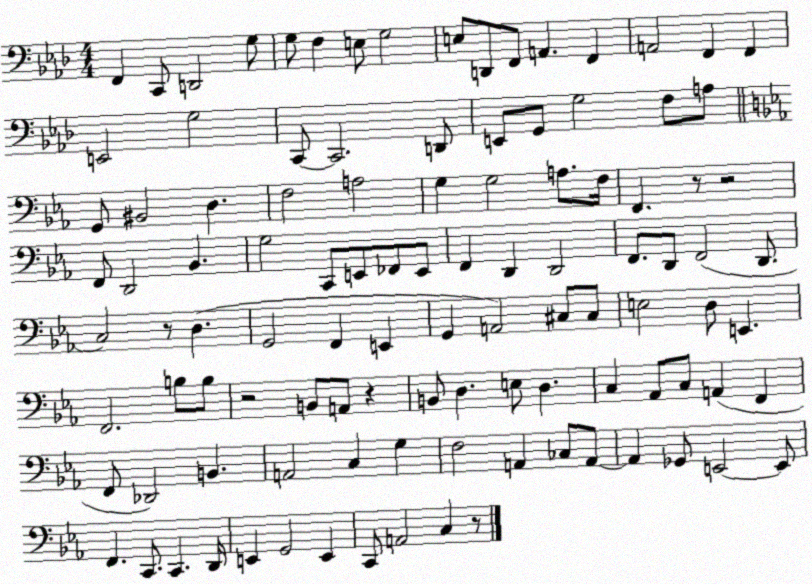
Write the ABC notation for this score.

X:1
T:
M:4/4
L:1/8
K:Ab clef=bass
F,,2 C,, =D,,4 G, | G, F,2 =E, G,4 | =E, =D,, F,, =A,,3 F,,2 | =A,,4 F,,2 F,,2 |
=E,,4 G,4 | C,,- C,,6 =D,, | =E,, G,, G,4 F, =A, ||
K:Eb clef=bass
G,, ^B,,4 D,3 | F,4 =A,4 | G,2 G,4 =A,3/2 F,/2 | F,,3 z z4 |
F,, D,,4 B,,3 | G,4 C,, =E,, _F,, =E,, | F,,2 D,,2 D,,4 | F,,3/2 D,, (F,,4 D,,3/2 |
C,4) z (D,3 | G,,4 F,,2 =E,,2 | G,,2 =A,,4) ^C, ^C, | =E,4 D, =E,,3 |
F,,6 =B, =B, | z4 =B,, =A,, z2 | =B,, D,3 =E, D,3 | C,2 A,, C, (=A,,2 F,,2 |
F,, _D,,4) =B,,3 | =A,,4 C,2 G,2 | F,4 =A,,2 _C, =A,,- | =A,,2 _G,, =E,,4- =E,, |
F,,3 C,,3/2 C,,3 D,,/2 | =E,,2 G,,4 =E,,2 | C,, =A,,4 C,2 z |]